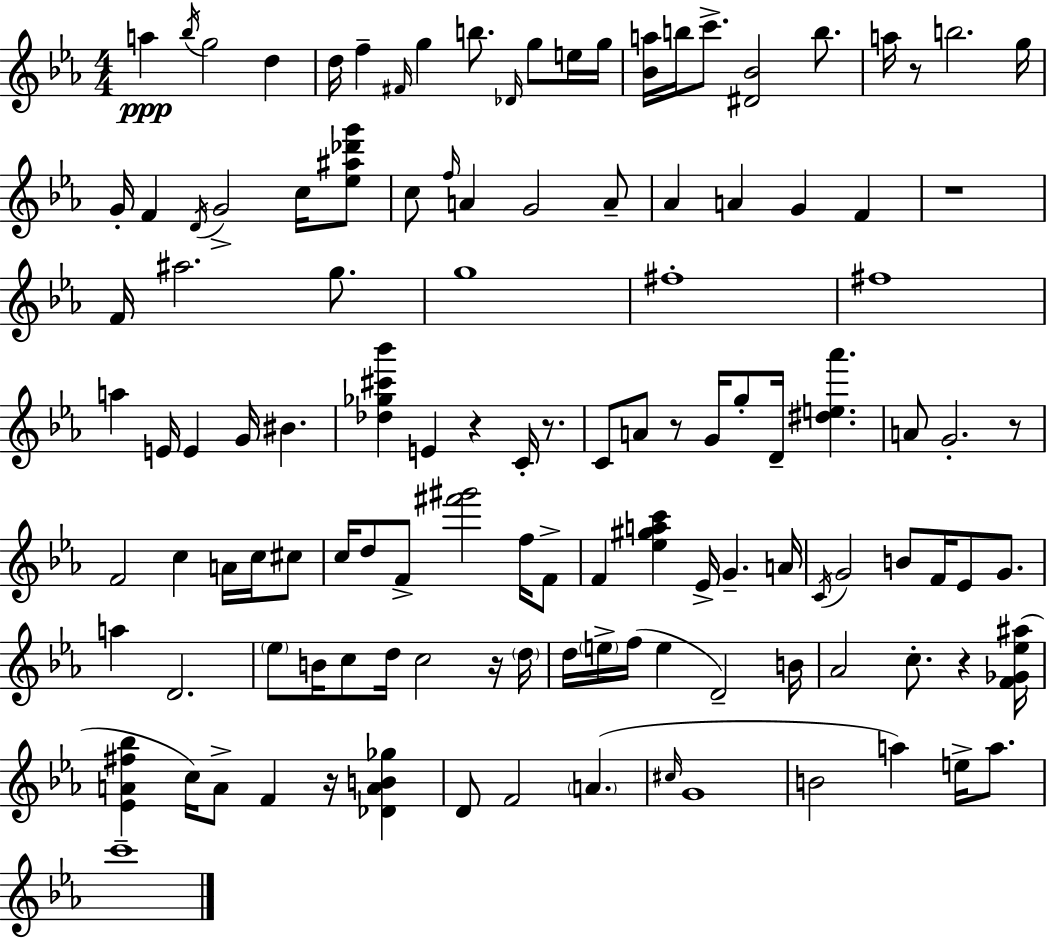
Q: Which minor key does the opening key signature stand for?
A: C minor